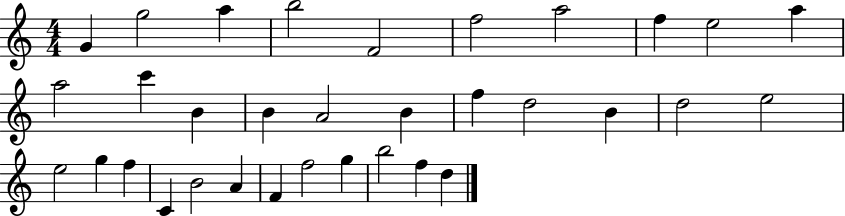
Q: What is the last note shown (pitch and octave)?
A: D5